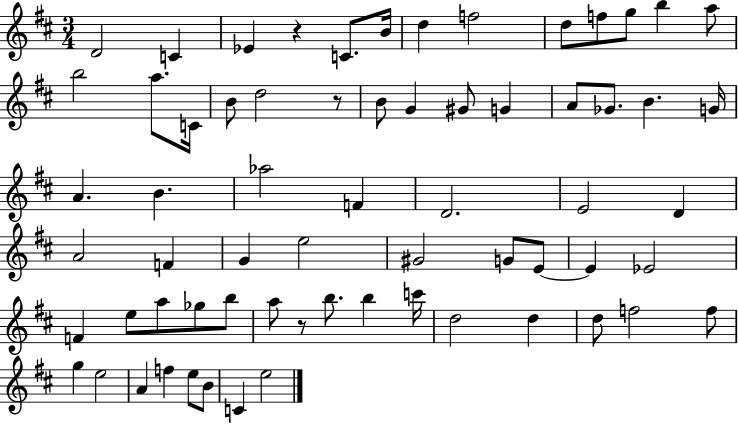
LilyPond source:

{
  \clef treble
  \numericTimeSignature
  \time 3/4
  \key d \major
  d'2 c'4 | ees'4 r4 c'8. b'16 | d''4 f''2 | d''8 f''8 g''8 b''4 a''8 | \break b''2 a''8. c'16 | b'8 d''2 r8 | b'8 g'4 gis'8 g'4 | a'8 ges'8. b'4. g'16 | \break a'4. b'4. | aes''2 f'4 | d'2. | e'2 d'4 | \break a'2 f'4 | g'4 e''2 | gis'2 g'8 e'8~ | e'4 ees'2 | \break f'4 e''8 a''8 ges''8 b''8 | a''8 r8 b''8. b''4 c'''16 | d''2 d''4 | d''8 f''2 f''8 | \break g''4 e''2 | a'4 f''4 e''8 b'8 | c'4 e''2 | \bar "|."
}